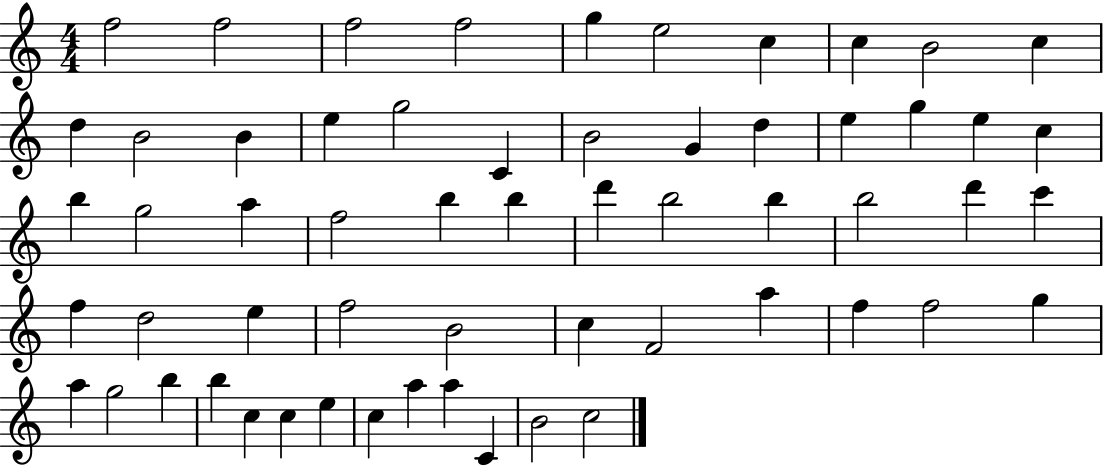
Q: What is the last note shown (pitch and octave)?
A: C5